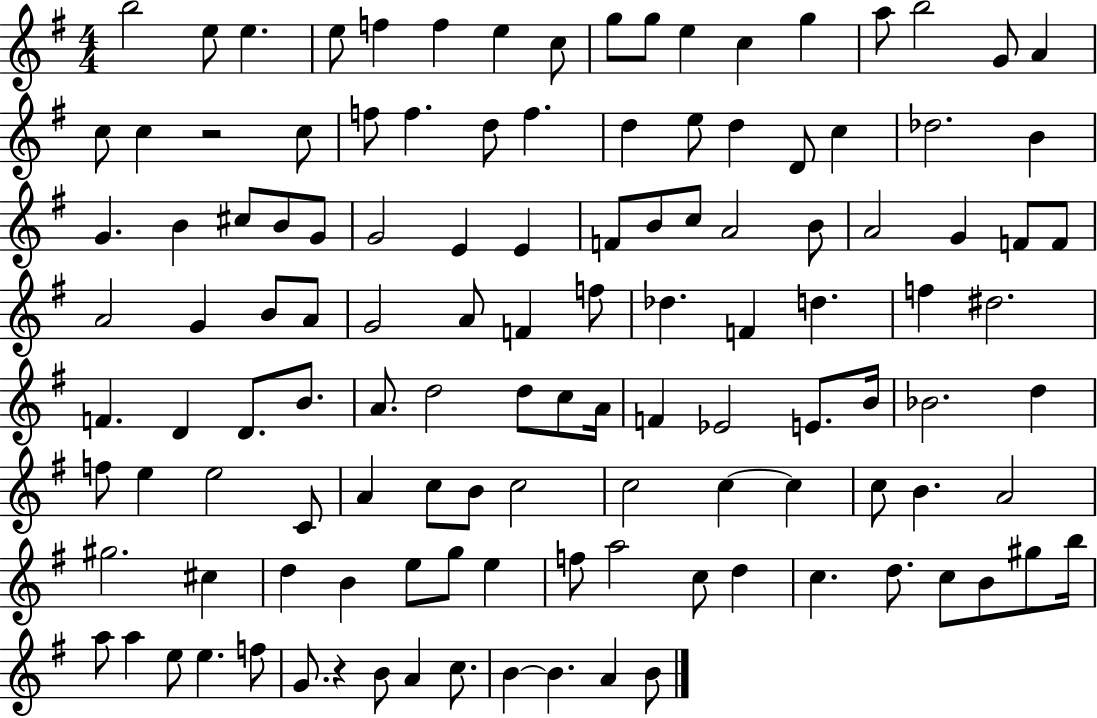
B5/h E5/e E5/q. E5/e F5/q F5/q E5/q C5/e G5/e G5/e E5/q C5/q G5/q A5/e B5/h G4/e A4/q C5/e C5/q R/h C5/e F5/e F5/q. D5/e F5/q. D5/q E5/e D5/q D4/e C5/q Db5/h. B4/q G4/q. B4/q C#5/e B4/e G4/e G4/h E4/q E4/q F4/e B4/e C5/e A4/h B4/e A4/h G4/q F4/e F4/e A4/h G4/q B4/e A4/e G4/h A4/e F4/q F5/e Db5/q. F4/q D5/q. F5/q D#5/h. F4/q. D4/q D4/e. B4/e. A4/e. D5/h D5/e C5/e A4/s F4/q Eb4/h E4/e. B4/s Bb4/h. D5/q F5/e E5/q E5/h C4/e A4/q C5/e B4/e C5/h C5/h C5/q C5/q C5/e B4/q. A4/h G#5/h. C#5/q D5/q B4/q E5/e G5/e E5/q F5/e A5/h C5/e D5/q C5/q. D5/e. C5/e B4/e G#5/e B5/s A5/e A5/q E5/e E5/q. F5/e G4/e. R/q B4/e A4/q C5/e. B4/q B4/q. A4/q B4/e